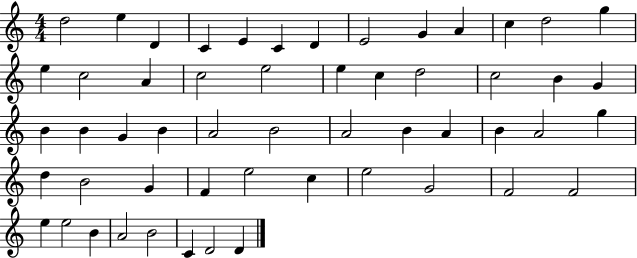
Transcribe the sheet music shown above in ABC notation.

X:1
T:
M:4/4
L:1/8
K:C
d4 e2 D2 | C2 E2 C2 D2 | E4 G2 A2 | c2 d4 g2 |
e2 c4 A2 | c4 e4 | e2 c2 d4 | c4 B2 G2 |
B2 B2 G2 B2 | A4 B4 | A4 B2 A2 | B2 A4 g2 |
d2 B4 G2 | F2 e4 c2 | e4 G4 | F4 F4 |
e2 e4 B2 | A4 B4 | C2 D4 D2 |]